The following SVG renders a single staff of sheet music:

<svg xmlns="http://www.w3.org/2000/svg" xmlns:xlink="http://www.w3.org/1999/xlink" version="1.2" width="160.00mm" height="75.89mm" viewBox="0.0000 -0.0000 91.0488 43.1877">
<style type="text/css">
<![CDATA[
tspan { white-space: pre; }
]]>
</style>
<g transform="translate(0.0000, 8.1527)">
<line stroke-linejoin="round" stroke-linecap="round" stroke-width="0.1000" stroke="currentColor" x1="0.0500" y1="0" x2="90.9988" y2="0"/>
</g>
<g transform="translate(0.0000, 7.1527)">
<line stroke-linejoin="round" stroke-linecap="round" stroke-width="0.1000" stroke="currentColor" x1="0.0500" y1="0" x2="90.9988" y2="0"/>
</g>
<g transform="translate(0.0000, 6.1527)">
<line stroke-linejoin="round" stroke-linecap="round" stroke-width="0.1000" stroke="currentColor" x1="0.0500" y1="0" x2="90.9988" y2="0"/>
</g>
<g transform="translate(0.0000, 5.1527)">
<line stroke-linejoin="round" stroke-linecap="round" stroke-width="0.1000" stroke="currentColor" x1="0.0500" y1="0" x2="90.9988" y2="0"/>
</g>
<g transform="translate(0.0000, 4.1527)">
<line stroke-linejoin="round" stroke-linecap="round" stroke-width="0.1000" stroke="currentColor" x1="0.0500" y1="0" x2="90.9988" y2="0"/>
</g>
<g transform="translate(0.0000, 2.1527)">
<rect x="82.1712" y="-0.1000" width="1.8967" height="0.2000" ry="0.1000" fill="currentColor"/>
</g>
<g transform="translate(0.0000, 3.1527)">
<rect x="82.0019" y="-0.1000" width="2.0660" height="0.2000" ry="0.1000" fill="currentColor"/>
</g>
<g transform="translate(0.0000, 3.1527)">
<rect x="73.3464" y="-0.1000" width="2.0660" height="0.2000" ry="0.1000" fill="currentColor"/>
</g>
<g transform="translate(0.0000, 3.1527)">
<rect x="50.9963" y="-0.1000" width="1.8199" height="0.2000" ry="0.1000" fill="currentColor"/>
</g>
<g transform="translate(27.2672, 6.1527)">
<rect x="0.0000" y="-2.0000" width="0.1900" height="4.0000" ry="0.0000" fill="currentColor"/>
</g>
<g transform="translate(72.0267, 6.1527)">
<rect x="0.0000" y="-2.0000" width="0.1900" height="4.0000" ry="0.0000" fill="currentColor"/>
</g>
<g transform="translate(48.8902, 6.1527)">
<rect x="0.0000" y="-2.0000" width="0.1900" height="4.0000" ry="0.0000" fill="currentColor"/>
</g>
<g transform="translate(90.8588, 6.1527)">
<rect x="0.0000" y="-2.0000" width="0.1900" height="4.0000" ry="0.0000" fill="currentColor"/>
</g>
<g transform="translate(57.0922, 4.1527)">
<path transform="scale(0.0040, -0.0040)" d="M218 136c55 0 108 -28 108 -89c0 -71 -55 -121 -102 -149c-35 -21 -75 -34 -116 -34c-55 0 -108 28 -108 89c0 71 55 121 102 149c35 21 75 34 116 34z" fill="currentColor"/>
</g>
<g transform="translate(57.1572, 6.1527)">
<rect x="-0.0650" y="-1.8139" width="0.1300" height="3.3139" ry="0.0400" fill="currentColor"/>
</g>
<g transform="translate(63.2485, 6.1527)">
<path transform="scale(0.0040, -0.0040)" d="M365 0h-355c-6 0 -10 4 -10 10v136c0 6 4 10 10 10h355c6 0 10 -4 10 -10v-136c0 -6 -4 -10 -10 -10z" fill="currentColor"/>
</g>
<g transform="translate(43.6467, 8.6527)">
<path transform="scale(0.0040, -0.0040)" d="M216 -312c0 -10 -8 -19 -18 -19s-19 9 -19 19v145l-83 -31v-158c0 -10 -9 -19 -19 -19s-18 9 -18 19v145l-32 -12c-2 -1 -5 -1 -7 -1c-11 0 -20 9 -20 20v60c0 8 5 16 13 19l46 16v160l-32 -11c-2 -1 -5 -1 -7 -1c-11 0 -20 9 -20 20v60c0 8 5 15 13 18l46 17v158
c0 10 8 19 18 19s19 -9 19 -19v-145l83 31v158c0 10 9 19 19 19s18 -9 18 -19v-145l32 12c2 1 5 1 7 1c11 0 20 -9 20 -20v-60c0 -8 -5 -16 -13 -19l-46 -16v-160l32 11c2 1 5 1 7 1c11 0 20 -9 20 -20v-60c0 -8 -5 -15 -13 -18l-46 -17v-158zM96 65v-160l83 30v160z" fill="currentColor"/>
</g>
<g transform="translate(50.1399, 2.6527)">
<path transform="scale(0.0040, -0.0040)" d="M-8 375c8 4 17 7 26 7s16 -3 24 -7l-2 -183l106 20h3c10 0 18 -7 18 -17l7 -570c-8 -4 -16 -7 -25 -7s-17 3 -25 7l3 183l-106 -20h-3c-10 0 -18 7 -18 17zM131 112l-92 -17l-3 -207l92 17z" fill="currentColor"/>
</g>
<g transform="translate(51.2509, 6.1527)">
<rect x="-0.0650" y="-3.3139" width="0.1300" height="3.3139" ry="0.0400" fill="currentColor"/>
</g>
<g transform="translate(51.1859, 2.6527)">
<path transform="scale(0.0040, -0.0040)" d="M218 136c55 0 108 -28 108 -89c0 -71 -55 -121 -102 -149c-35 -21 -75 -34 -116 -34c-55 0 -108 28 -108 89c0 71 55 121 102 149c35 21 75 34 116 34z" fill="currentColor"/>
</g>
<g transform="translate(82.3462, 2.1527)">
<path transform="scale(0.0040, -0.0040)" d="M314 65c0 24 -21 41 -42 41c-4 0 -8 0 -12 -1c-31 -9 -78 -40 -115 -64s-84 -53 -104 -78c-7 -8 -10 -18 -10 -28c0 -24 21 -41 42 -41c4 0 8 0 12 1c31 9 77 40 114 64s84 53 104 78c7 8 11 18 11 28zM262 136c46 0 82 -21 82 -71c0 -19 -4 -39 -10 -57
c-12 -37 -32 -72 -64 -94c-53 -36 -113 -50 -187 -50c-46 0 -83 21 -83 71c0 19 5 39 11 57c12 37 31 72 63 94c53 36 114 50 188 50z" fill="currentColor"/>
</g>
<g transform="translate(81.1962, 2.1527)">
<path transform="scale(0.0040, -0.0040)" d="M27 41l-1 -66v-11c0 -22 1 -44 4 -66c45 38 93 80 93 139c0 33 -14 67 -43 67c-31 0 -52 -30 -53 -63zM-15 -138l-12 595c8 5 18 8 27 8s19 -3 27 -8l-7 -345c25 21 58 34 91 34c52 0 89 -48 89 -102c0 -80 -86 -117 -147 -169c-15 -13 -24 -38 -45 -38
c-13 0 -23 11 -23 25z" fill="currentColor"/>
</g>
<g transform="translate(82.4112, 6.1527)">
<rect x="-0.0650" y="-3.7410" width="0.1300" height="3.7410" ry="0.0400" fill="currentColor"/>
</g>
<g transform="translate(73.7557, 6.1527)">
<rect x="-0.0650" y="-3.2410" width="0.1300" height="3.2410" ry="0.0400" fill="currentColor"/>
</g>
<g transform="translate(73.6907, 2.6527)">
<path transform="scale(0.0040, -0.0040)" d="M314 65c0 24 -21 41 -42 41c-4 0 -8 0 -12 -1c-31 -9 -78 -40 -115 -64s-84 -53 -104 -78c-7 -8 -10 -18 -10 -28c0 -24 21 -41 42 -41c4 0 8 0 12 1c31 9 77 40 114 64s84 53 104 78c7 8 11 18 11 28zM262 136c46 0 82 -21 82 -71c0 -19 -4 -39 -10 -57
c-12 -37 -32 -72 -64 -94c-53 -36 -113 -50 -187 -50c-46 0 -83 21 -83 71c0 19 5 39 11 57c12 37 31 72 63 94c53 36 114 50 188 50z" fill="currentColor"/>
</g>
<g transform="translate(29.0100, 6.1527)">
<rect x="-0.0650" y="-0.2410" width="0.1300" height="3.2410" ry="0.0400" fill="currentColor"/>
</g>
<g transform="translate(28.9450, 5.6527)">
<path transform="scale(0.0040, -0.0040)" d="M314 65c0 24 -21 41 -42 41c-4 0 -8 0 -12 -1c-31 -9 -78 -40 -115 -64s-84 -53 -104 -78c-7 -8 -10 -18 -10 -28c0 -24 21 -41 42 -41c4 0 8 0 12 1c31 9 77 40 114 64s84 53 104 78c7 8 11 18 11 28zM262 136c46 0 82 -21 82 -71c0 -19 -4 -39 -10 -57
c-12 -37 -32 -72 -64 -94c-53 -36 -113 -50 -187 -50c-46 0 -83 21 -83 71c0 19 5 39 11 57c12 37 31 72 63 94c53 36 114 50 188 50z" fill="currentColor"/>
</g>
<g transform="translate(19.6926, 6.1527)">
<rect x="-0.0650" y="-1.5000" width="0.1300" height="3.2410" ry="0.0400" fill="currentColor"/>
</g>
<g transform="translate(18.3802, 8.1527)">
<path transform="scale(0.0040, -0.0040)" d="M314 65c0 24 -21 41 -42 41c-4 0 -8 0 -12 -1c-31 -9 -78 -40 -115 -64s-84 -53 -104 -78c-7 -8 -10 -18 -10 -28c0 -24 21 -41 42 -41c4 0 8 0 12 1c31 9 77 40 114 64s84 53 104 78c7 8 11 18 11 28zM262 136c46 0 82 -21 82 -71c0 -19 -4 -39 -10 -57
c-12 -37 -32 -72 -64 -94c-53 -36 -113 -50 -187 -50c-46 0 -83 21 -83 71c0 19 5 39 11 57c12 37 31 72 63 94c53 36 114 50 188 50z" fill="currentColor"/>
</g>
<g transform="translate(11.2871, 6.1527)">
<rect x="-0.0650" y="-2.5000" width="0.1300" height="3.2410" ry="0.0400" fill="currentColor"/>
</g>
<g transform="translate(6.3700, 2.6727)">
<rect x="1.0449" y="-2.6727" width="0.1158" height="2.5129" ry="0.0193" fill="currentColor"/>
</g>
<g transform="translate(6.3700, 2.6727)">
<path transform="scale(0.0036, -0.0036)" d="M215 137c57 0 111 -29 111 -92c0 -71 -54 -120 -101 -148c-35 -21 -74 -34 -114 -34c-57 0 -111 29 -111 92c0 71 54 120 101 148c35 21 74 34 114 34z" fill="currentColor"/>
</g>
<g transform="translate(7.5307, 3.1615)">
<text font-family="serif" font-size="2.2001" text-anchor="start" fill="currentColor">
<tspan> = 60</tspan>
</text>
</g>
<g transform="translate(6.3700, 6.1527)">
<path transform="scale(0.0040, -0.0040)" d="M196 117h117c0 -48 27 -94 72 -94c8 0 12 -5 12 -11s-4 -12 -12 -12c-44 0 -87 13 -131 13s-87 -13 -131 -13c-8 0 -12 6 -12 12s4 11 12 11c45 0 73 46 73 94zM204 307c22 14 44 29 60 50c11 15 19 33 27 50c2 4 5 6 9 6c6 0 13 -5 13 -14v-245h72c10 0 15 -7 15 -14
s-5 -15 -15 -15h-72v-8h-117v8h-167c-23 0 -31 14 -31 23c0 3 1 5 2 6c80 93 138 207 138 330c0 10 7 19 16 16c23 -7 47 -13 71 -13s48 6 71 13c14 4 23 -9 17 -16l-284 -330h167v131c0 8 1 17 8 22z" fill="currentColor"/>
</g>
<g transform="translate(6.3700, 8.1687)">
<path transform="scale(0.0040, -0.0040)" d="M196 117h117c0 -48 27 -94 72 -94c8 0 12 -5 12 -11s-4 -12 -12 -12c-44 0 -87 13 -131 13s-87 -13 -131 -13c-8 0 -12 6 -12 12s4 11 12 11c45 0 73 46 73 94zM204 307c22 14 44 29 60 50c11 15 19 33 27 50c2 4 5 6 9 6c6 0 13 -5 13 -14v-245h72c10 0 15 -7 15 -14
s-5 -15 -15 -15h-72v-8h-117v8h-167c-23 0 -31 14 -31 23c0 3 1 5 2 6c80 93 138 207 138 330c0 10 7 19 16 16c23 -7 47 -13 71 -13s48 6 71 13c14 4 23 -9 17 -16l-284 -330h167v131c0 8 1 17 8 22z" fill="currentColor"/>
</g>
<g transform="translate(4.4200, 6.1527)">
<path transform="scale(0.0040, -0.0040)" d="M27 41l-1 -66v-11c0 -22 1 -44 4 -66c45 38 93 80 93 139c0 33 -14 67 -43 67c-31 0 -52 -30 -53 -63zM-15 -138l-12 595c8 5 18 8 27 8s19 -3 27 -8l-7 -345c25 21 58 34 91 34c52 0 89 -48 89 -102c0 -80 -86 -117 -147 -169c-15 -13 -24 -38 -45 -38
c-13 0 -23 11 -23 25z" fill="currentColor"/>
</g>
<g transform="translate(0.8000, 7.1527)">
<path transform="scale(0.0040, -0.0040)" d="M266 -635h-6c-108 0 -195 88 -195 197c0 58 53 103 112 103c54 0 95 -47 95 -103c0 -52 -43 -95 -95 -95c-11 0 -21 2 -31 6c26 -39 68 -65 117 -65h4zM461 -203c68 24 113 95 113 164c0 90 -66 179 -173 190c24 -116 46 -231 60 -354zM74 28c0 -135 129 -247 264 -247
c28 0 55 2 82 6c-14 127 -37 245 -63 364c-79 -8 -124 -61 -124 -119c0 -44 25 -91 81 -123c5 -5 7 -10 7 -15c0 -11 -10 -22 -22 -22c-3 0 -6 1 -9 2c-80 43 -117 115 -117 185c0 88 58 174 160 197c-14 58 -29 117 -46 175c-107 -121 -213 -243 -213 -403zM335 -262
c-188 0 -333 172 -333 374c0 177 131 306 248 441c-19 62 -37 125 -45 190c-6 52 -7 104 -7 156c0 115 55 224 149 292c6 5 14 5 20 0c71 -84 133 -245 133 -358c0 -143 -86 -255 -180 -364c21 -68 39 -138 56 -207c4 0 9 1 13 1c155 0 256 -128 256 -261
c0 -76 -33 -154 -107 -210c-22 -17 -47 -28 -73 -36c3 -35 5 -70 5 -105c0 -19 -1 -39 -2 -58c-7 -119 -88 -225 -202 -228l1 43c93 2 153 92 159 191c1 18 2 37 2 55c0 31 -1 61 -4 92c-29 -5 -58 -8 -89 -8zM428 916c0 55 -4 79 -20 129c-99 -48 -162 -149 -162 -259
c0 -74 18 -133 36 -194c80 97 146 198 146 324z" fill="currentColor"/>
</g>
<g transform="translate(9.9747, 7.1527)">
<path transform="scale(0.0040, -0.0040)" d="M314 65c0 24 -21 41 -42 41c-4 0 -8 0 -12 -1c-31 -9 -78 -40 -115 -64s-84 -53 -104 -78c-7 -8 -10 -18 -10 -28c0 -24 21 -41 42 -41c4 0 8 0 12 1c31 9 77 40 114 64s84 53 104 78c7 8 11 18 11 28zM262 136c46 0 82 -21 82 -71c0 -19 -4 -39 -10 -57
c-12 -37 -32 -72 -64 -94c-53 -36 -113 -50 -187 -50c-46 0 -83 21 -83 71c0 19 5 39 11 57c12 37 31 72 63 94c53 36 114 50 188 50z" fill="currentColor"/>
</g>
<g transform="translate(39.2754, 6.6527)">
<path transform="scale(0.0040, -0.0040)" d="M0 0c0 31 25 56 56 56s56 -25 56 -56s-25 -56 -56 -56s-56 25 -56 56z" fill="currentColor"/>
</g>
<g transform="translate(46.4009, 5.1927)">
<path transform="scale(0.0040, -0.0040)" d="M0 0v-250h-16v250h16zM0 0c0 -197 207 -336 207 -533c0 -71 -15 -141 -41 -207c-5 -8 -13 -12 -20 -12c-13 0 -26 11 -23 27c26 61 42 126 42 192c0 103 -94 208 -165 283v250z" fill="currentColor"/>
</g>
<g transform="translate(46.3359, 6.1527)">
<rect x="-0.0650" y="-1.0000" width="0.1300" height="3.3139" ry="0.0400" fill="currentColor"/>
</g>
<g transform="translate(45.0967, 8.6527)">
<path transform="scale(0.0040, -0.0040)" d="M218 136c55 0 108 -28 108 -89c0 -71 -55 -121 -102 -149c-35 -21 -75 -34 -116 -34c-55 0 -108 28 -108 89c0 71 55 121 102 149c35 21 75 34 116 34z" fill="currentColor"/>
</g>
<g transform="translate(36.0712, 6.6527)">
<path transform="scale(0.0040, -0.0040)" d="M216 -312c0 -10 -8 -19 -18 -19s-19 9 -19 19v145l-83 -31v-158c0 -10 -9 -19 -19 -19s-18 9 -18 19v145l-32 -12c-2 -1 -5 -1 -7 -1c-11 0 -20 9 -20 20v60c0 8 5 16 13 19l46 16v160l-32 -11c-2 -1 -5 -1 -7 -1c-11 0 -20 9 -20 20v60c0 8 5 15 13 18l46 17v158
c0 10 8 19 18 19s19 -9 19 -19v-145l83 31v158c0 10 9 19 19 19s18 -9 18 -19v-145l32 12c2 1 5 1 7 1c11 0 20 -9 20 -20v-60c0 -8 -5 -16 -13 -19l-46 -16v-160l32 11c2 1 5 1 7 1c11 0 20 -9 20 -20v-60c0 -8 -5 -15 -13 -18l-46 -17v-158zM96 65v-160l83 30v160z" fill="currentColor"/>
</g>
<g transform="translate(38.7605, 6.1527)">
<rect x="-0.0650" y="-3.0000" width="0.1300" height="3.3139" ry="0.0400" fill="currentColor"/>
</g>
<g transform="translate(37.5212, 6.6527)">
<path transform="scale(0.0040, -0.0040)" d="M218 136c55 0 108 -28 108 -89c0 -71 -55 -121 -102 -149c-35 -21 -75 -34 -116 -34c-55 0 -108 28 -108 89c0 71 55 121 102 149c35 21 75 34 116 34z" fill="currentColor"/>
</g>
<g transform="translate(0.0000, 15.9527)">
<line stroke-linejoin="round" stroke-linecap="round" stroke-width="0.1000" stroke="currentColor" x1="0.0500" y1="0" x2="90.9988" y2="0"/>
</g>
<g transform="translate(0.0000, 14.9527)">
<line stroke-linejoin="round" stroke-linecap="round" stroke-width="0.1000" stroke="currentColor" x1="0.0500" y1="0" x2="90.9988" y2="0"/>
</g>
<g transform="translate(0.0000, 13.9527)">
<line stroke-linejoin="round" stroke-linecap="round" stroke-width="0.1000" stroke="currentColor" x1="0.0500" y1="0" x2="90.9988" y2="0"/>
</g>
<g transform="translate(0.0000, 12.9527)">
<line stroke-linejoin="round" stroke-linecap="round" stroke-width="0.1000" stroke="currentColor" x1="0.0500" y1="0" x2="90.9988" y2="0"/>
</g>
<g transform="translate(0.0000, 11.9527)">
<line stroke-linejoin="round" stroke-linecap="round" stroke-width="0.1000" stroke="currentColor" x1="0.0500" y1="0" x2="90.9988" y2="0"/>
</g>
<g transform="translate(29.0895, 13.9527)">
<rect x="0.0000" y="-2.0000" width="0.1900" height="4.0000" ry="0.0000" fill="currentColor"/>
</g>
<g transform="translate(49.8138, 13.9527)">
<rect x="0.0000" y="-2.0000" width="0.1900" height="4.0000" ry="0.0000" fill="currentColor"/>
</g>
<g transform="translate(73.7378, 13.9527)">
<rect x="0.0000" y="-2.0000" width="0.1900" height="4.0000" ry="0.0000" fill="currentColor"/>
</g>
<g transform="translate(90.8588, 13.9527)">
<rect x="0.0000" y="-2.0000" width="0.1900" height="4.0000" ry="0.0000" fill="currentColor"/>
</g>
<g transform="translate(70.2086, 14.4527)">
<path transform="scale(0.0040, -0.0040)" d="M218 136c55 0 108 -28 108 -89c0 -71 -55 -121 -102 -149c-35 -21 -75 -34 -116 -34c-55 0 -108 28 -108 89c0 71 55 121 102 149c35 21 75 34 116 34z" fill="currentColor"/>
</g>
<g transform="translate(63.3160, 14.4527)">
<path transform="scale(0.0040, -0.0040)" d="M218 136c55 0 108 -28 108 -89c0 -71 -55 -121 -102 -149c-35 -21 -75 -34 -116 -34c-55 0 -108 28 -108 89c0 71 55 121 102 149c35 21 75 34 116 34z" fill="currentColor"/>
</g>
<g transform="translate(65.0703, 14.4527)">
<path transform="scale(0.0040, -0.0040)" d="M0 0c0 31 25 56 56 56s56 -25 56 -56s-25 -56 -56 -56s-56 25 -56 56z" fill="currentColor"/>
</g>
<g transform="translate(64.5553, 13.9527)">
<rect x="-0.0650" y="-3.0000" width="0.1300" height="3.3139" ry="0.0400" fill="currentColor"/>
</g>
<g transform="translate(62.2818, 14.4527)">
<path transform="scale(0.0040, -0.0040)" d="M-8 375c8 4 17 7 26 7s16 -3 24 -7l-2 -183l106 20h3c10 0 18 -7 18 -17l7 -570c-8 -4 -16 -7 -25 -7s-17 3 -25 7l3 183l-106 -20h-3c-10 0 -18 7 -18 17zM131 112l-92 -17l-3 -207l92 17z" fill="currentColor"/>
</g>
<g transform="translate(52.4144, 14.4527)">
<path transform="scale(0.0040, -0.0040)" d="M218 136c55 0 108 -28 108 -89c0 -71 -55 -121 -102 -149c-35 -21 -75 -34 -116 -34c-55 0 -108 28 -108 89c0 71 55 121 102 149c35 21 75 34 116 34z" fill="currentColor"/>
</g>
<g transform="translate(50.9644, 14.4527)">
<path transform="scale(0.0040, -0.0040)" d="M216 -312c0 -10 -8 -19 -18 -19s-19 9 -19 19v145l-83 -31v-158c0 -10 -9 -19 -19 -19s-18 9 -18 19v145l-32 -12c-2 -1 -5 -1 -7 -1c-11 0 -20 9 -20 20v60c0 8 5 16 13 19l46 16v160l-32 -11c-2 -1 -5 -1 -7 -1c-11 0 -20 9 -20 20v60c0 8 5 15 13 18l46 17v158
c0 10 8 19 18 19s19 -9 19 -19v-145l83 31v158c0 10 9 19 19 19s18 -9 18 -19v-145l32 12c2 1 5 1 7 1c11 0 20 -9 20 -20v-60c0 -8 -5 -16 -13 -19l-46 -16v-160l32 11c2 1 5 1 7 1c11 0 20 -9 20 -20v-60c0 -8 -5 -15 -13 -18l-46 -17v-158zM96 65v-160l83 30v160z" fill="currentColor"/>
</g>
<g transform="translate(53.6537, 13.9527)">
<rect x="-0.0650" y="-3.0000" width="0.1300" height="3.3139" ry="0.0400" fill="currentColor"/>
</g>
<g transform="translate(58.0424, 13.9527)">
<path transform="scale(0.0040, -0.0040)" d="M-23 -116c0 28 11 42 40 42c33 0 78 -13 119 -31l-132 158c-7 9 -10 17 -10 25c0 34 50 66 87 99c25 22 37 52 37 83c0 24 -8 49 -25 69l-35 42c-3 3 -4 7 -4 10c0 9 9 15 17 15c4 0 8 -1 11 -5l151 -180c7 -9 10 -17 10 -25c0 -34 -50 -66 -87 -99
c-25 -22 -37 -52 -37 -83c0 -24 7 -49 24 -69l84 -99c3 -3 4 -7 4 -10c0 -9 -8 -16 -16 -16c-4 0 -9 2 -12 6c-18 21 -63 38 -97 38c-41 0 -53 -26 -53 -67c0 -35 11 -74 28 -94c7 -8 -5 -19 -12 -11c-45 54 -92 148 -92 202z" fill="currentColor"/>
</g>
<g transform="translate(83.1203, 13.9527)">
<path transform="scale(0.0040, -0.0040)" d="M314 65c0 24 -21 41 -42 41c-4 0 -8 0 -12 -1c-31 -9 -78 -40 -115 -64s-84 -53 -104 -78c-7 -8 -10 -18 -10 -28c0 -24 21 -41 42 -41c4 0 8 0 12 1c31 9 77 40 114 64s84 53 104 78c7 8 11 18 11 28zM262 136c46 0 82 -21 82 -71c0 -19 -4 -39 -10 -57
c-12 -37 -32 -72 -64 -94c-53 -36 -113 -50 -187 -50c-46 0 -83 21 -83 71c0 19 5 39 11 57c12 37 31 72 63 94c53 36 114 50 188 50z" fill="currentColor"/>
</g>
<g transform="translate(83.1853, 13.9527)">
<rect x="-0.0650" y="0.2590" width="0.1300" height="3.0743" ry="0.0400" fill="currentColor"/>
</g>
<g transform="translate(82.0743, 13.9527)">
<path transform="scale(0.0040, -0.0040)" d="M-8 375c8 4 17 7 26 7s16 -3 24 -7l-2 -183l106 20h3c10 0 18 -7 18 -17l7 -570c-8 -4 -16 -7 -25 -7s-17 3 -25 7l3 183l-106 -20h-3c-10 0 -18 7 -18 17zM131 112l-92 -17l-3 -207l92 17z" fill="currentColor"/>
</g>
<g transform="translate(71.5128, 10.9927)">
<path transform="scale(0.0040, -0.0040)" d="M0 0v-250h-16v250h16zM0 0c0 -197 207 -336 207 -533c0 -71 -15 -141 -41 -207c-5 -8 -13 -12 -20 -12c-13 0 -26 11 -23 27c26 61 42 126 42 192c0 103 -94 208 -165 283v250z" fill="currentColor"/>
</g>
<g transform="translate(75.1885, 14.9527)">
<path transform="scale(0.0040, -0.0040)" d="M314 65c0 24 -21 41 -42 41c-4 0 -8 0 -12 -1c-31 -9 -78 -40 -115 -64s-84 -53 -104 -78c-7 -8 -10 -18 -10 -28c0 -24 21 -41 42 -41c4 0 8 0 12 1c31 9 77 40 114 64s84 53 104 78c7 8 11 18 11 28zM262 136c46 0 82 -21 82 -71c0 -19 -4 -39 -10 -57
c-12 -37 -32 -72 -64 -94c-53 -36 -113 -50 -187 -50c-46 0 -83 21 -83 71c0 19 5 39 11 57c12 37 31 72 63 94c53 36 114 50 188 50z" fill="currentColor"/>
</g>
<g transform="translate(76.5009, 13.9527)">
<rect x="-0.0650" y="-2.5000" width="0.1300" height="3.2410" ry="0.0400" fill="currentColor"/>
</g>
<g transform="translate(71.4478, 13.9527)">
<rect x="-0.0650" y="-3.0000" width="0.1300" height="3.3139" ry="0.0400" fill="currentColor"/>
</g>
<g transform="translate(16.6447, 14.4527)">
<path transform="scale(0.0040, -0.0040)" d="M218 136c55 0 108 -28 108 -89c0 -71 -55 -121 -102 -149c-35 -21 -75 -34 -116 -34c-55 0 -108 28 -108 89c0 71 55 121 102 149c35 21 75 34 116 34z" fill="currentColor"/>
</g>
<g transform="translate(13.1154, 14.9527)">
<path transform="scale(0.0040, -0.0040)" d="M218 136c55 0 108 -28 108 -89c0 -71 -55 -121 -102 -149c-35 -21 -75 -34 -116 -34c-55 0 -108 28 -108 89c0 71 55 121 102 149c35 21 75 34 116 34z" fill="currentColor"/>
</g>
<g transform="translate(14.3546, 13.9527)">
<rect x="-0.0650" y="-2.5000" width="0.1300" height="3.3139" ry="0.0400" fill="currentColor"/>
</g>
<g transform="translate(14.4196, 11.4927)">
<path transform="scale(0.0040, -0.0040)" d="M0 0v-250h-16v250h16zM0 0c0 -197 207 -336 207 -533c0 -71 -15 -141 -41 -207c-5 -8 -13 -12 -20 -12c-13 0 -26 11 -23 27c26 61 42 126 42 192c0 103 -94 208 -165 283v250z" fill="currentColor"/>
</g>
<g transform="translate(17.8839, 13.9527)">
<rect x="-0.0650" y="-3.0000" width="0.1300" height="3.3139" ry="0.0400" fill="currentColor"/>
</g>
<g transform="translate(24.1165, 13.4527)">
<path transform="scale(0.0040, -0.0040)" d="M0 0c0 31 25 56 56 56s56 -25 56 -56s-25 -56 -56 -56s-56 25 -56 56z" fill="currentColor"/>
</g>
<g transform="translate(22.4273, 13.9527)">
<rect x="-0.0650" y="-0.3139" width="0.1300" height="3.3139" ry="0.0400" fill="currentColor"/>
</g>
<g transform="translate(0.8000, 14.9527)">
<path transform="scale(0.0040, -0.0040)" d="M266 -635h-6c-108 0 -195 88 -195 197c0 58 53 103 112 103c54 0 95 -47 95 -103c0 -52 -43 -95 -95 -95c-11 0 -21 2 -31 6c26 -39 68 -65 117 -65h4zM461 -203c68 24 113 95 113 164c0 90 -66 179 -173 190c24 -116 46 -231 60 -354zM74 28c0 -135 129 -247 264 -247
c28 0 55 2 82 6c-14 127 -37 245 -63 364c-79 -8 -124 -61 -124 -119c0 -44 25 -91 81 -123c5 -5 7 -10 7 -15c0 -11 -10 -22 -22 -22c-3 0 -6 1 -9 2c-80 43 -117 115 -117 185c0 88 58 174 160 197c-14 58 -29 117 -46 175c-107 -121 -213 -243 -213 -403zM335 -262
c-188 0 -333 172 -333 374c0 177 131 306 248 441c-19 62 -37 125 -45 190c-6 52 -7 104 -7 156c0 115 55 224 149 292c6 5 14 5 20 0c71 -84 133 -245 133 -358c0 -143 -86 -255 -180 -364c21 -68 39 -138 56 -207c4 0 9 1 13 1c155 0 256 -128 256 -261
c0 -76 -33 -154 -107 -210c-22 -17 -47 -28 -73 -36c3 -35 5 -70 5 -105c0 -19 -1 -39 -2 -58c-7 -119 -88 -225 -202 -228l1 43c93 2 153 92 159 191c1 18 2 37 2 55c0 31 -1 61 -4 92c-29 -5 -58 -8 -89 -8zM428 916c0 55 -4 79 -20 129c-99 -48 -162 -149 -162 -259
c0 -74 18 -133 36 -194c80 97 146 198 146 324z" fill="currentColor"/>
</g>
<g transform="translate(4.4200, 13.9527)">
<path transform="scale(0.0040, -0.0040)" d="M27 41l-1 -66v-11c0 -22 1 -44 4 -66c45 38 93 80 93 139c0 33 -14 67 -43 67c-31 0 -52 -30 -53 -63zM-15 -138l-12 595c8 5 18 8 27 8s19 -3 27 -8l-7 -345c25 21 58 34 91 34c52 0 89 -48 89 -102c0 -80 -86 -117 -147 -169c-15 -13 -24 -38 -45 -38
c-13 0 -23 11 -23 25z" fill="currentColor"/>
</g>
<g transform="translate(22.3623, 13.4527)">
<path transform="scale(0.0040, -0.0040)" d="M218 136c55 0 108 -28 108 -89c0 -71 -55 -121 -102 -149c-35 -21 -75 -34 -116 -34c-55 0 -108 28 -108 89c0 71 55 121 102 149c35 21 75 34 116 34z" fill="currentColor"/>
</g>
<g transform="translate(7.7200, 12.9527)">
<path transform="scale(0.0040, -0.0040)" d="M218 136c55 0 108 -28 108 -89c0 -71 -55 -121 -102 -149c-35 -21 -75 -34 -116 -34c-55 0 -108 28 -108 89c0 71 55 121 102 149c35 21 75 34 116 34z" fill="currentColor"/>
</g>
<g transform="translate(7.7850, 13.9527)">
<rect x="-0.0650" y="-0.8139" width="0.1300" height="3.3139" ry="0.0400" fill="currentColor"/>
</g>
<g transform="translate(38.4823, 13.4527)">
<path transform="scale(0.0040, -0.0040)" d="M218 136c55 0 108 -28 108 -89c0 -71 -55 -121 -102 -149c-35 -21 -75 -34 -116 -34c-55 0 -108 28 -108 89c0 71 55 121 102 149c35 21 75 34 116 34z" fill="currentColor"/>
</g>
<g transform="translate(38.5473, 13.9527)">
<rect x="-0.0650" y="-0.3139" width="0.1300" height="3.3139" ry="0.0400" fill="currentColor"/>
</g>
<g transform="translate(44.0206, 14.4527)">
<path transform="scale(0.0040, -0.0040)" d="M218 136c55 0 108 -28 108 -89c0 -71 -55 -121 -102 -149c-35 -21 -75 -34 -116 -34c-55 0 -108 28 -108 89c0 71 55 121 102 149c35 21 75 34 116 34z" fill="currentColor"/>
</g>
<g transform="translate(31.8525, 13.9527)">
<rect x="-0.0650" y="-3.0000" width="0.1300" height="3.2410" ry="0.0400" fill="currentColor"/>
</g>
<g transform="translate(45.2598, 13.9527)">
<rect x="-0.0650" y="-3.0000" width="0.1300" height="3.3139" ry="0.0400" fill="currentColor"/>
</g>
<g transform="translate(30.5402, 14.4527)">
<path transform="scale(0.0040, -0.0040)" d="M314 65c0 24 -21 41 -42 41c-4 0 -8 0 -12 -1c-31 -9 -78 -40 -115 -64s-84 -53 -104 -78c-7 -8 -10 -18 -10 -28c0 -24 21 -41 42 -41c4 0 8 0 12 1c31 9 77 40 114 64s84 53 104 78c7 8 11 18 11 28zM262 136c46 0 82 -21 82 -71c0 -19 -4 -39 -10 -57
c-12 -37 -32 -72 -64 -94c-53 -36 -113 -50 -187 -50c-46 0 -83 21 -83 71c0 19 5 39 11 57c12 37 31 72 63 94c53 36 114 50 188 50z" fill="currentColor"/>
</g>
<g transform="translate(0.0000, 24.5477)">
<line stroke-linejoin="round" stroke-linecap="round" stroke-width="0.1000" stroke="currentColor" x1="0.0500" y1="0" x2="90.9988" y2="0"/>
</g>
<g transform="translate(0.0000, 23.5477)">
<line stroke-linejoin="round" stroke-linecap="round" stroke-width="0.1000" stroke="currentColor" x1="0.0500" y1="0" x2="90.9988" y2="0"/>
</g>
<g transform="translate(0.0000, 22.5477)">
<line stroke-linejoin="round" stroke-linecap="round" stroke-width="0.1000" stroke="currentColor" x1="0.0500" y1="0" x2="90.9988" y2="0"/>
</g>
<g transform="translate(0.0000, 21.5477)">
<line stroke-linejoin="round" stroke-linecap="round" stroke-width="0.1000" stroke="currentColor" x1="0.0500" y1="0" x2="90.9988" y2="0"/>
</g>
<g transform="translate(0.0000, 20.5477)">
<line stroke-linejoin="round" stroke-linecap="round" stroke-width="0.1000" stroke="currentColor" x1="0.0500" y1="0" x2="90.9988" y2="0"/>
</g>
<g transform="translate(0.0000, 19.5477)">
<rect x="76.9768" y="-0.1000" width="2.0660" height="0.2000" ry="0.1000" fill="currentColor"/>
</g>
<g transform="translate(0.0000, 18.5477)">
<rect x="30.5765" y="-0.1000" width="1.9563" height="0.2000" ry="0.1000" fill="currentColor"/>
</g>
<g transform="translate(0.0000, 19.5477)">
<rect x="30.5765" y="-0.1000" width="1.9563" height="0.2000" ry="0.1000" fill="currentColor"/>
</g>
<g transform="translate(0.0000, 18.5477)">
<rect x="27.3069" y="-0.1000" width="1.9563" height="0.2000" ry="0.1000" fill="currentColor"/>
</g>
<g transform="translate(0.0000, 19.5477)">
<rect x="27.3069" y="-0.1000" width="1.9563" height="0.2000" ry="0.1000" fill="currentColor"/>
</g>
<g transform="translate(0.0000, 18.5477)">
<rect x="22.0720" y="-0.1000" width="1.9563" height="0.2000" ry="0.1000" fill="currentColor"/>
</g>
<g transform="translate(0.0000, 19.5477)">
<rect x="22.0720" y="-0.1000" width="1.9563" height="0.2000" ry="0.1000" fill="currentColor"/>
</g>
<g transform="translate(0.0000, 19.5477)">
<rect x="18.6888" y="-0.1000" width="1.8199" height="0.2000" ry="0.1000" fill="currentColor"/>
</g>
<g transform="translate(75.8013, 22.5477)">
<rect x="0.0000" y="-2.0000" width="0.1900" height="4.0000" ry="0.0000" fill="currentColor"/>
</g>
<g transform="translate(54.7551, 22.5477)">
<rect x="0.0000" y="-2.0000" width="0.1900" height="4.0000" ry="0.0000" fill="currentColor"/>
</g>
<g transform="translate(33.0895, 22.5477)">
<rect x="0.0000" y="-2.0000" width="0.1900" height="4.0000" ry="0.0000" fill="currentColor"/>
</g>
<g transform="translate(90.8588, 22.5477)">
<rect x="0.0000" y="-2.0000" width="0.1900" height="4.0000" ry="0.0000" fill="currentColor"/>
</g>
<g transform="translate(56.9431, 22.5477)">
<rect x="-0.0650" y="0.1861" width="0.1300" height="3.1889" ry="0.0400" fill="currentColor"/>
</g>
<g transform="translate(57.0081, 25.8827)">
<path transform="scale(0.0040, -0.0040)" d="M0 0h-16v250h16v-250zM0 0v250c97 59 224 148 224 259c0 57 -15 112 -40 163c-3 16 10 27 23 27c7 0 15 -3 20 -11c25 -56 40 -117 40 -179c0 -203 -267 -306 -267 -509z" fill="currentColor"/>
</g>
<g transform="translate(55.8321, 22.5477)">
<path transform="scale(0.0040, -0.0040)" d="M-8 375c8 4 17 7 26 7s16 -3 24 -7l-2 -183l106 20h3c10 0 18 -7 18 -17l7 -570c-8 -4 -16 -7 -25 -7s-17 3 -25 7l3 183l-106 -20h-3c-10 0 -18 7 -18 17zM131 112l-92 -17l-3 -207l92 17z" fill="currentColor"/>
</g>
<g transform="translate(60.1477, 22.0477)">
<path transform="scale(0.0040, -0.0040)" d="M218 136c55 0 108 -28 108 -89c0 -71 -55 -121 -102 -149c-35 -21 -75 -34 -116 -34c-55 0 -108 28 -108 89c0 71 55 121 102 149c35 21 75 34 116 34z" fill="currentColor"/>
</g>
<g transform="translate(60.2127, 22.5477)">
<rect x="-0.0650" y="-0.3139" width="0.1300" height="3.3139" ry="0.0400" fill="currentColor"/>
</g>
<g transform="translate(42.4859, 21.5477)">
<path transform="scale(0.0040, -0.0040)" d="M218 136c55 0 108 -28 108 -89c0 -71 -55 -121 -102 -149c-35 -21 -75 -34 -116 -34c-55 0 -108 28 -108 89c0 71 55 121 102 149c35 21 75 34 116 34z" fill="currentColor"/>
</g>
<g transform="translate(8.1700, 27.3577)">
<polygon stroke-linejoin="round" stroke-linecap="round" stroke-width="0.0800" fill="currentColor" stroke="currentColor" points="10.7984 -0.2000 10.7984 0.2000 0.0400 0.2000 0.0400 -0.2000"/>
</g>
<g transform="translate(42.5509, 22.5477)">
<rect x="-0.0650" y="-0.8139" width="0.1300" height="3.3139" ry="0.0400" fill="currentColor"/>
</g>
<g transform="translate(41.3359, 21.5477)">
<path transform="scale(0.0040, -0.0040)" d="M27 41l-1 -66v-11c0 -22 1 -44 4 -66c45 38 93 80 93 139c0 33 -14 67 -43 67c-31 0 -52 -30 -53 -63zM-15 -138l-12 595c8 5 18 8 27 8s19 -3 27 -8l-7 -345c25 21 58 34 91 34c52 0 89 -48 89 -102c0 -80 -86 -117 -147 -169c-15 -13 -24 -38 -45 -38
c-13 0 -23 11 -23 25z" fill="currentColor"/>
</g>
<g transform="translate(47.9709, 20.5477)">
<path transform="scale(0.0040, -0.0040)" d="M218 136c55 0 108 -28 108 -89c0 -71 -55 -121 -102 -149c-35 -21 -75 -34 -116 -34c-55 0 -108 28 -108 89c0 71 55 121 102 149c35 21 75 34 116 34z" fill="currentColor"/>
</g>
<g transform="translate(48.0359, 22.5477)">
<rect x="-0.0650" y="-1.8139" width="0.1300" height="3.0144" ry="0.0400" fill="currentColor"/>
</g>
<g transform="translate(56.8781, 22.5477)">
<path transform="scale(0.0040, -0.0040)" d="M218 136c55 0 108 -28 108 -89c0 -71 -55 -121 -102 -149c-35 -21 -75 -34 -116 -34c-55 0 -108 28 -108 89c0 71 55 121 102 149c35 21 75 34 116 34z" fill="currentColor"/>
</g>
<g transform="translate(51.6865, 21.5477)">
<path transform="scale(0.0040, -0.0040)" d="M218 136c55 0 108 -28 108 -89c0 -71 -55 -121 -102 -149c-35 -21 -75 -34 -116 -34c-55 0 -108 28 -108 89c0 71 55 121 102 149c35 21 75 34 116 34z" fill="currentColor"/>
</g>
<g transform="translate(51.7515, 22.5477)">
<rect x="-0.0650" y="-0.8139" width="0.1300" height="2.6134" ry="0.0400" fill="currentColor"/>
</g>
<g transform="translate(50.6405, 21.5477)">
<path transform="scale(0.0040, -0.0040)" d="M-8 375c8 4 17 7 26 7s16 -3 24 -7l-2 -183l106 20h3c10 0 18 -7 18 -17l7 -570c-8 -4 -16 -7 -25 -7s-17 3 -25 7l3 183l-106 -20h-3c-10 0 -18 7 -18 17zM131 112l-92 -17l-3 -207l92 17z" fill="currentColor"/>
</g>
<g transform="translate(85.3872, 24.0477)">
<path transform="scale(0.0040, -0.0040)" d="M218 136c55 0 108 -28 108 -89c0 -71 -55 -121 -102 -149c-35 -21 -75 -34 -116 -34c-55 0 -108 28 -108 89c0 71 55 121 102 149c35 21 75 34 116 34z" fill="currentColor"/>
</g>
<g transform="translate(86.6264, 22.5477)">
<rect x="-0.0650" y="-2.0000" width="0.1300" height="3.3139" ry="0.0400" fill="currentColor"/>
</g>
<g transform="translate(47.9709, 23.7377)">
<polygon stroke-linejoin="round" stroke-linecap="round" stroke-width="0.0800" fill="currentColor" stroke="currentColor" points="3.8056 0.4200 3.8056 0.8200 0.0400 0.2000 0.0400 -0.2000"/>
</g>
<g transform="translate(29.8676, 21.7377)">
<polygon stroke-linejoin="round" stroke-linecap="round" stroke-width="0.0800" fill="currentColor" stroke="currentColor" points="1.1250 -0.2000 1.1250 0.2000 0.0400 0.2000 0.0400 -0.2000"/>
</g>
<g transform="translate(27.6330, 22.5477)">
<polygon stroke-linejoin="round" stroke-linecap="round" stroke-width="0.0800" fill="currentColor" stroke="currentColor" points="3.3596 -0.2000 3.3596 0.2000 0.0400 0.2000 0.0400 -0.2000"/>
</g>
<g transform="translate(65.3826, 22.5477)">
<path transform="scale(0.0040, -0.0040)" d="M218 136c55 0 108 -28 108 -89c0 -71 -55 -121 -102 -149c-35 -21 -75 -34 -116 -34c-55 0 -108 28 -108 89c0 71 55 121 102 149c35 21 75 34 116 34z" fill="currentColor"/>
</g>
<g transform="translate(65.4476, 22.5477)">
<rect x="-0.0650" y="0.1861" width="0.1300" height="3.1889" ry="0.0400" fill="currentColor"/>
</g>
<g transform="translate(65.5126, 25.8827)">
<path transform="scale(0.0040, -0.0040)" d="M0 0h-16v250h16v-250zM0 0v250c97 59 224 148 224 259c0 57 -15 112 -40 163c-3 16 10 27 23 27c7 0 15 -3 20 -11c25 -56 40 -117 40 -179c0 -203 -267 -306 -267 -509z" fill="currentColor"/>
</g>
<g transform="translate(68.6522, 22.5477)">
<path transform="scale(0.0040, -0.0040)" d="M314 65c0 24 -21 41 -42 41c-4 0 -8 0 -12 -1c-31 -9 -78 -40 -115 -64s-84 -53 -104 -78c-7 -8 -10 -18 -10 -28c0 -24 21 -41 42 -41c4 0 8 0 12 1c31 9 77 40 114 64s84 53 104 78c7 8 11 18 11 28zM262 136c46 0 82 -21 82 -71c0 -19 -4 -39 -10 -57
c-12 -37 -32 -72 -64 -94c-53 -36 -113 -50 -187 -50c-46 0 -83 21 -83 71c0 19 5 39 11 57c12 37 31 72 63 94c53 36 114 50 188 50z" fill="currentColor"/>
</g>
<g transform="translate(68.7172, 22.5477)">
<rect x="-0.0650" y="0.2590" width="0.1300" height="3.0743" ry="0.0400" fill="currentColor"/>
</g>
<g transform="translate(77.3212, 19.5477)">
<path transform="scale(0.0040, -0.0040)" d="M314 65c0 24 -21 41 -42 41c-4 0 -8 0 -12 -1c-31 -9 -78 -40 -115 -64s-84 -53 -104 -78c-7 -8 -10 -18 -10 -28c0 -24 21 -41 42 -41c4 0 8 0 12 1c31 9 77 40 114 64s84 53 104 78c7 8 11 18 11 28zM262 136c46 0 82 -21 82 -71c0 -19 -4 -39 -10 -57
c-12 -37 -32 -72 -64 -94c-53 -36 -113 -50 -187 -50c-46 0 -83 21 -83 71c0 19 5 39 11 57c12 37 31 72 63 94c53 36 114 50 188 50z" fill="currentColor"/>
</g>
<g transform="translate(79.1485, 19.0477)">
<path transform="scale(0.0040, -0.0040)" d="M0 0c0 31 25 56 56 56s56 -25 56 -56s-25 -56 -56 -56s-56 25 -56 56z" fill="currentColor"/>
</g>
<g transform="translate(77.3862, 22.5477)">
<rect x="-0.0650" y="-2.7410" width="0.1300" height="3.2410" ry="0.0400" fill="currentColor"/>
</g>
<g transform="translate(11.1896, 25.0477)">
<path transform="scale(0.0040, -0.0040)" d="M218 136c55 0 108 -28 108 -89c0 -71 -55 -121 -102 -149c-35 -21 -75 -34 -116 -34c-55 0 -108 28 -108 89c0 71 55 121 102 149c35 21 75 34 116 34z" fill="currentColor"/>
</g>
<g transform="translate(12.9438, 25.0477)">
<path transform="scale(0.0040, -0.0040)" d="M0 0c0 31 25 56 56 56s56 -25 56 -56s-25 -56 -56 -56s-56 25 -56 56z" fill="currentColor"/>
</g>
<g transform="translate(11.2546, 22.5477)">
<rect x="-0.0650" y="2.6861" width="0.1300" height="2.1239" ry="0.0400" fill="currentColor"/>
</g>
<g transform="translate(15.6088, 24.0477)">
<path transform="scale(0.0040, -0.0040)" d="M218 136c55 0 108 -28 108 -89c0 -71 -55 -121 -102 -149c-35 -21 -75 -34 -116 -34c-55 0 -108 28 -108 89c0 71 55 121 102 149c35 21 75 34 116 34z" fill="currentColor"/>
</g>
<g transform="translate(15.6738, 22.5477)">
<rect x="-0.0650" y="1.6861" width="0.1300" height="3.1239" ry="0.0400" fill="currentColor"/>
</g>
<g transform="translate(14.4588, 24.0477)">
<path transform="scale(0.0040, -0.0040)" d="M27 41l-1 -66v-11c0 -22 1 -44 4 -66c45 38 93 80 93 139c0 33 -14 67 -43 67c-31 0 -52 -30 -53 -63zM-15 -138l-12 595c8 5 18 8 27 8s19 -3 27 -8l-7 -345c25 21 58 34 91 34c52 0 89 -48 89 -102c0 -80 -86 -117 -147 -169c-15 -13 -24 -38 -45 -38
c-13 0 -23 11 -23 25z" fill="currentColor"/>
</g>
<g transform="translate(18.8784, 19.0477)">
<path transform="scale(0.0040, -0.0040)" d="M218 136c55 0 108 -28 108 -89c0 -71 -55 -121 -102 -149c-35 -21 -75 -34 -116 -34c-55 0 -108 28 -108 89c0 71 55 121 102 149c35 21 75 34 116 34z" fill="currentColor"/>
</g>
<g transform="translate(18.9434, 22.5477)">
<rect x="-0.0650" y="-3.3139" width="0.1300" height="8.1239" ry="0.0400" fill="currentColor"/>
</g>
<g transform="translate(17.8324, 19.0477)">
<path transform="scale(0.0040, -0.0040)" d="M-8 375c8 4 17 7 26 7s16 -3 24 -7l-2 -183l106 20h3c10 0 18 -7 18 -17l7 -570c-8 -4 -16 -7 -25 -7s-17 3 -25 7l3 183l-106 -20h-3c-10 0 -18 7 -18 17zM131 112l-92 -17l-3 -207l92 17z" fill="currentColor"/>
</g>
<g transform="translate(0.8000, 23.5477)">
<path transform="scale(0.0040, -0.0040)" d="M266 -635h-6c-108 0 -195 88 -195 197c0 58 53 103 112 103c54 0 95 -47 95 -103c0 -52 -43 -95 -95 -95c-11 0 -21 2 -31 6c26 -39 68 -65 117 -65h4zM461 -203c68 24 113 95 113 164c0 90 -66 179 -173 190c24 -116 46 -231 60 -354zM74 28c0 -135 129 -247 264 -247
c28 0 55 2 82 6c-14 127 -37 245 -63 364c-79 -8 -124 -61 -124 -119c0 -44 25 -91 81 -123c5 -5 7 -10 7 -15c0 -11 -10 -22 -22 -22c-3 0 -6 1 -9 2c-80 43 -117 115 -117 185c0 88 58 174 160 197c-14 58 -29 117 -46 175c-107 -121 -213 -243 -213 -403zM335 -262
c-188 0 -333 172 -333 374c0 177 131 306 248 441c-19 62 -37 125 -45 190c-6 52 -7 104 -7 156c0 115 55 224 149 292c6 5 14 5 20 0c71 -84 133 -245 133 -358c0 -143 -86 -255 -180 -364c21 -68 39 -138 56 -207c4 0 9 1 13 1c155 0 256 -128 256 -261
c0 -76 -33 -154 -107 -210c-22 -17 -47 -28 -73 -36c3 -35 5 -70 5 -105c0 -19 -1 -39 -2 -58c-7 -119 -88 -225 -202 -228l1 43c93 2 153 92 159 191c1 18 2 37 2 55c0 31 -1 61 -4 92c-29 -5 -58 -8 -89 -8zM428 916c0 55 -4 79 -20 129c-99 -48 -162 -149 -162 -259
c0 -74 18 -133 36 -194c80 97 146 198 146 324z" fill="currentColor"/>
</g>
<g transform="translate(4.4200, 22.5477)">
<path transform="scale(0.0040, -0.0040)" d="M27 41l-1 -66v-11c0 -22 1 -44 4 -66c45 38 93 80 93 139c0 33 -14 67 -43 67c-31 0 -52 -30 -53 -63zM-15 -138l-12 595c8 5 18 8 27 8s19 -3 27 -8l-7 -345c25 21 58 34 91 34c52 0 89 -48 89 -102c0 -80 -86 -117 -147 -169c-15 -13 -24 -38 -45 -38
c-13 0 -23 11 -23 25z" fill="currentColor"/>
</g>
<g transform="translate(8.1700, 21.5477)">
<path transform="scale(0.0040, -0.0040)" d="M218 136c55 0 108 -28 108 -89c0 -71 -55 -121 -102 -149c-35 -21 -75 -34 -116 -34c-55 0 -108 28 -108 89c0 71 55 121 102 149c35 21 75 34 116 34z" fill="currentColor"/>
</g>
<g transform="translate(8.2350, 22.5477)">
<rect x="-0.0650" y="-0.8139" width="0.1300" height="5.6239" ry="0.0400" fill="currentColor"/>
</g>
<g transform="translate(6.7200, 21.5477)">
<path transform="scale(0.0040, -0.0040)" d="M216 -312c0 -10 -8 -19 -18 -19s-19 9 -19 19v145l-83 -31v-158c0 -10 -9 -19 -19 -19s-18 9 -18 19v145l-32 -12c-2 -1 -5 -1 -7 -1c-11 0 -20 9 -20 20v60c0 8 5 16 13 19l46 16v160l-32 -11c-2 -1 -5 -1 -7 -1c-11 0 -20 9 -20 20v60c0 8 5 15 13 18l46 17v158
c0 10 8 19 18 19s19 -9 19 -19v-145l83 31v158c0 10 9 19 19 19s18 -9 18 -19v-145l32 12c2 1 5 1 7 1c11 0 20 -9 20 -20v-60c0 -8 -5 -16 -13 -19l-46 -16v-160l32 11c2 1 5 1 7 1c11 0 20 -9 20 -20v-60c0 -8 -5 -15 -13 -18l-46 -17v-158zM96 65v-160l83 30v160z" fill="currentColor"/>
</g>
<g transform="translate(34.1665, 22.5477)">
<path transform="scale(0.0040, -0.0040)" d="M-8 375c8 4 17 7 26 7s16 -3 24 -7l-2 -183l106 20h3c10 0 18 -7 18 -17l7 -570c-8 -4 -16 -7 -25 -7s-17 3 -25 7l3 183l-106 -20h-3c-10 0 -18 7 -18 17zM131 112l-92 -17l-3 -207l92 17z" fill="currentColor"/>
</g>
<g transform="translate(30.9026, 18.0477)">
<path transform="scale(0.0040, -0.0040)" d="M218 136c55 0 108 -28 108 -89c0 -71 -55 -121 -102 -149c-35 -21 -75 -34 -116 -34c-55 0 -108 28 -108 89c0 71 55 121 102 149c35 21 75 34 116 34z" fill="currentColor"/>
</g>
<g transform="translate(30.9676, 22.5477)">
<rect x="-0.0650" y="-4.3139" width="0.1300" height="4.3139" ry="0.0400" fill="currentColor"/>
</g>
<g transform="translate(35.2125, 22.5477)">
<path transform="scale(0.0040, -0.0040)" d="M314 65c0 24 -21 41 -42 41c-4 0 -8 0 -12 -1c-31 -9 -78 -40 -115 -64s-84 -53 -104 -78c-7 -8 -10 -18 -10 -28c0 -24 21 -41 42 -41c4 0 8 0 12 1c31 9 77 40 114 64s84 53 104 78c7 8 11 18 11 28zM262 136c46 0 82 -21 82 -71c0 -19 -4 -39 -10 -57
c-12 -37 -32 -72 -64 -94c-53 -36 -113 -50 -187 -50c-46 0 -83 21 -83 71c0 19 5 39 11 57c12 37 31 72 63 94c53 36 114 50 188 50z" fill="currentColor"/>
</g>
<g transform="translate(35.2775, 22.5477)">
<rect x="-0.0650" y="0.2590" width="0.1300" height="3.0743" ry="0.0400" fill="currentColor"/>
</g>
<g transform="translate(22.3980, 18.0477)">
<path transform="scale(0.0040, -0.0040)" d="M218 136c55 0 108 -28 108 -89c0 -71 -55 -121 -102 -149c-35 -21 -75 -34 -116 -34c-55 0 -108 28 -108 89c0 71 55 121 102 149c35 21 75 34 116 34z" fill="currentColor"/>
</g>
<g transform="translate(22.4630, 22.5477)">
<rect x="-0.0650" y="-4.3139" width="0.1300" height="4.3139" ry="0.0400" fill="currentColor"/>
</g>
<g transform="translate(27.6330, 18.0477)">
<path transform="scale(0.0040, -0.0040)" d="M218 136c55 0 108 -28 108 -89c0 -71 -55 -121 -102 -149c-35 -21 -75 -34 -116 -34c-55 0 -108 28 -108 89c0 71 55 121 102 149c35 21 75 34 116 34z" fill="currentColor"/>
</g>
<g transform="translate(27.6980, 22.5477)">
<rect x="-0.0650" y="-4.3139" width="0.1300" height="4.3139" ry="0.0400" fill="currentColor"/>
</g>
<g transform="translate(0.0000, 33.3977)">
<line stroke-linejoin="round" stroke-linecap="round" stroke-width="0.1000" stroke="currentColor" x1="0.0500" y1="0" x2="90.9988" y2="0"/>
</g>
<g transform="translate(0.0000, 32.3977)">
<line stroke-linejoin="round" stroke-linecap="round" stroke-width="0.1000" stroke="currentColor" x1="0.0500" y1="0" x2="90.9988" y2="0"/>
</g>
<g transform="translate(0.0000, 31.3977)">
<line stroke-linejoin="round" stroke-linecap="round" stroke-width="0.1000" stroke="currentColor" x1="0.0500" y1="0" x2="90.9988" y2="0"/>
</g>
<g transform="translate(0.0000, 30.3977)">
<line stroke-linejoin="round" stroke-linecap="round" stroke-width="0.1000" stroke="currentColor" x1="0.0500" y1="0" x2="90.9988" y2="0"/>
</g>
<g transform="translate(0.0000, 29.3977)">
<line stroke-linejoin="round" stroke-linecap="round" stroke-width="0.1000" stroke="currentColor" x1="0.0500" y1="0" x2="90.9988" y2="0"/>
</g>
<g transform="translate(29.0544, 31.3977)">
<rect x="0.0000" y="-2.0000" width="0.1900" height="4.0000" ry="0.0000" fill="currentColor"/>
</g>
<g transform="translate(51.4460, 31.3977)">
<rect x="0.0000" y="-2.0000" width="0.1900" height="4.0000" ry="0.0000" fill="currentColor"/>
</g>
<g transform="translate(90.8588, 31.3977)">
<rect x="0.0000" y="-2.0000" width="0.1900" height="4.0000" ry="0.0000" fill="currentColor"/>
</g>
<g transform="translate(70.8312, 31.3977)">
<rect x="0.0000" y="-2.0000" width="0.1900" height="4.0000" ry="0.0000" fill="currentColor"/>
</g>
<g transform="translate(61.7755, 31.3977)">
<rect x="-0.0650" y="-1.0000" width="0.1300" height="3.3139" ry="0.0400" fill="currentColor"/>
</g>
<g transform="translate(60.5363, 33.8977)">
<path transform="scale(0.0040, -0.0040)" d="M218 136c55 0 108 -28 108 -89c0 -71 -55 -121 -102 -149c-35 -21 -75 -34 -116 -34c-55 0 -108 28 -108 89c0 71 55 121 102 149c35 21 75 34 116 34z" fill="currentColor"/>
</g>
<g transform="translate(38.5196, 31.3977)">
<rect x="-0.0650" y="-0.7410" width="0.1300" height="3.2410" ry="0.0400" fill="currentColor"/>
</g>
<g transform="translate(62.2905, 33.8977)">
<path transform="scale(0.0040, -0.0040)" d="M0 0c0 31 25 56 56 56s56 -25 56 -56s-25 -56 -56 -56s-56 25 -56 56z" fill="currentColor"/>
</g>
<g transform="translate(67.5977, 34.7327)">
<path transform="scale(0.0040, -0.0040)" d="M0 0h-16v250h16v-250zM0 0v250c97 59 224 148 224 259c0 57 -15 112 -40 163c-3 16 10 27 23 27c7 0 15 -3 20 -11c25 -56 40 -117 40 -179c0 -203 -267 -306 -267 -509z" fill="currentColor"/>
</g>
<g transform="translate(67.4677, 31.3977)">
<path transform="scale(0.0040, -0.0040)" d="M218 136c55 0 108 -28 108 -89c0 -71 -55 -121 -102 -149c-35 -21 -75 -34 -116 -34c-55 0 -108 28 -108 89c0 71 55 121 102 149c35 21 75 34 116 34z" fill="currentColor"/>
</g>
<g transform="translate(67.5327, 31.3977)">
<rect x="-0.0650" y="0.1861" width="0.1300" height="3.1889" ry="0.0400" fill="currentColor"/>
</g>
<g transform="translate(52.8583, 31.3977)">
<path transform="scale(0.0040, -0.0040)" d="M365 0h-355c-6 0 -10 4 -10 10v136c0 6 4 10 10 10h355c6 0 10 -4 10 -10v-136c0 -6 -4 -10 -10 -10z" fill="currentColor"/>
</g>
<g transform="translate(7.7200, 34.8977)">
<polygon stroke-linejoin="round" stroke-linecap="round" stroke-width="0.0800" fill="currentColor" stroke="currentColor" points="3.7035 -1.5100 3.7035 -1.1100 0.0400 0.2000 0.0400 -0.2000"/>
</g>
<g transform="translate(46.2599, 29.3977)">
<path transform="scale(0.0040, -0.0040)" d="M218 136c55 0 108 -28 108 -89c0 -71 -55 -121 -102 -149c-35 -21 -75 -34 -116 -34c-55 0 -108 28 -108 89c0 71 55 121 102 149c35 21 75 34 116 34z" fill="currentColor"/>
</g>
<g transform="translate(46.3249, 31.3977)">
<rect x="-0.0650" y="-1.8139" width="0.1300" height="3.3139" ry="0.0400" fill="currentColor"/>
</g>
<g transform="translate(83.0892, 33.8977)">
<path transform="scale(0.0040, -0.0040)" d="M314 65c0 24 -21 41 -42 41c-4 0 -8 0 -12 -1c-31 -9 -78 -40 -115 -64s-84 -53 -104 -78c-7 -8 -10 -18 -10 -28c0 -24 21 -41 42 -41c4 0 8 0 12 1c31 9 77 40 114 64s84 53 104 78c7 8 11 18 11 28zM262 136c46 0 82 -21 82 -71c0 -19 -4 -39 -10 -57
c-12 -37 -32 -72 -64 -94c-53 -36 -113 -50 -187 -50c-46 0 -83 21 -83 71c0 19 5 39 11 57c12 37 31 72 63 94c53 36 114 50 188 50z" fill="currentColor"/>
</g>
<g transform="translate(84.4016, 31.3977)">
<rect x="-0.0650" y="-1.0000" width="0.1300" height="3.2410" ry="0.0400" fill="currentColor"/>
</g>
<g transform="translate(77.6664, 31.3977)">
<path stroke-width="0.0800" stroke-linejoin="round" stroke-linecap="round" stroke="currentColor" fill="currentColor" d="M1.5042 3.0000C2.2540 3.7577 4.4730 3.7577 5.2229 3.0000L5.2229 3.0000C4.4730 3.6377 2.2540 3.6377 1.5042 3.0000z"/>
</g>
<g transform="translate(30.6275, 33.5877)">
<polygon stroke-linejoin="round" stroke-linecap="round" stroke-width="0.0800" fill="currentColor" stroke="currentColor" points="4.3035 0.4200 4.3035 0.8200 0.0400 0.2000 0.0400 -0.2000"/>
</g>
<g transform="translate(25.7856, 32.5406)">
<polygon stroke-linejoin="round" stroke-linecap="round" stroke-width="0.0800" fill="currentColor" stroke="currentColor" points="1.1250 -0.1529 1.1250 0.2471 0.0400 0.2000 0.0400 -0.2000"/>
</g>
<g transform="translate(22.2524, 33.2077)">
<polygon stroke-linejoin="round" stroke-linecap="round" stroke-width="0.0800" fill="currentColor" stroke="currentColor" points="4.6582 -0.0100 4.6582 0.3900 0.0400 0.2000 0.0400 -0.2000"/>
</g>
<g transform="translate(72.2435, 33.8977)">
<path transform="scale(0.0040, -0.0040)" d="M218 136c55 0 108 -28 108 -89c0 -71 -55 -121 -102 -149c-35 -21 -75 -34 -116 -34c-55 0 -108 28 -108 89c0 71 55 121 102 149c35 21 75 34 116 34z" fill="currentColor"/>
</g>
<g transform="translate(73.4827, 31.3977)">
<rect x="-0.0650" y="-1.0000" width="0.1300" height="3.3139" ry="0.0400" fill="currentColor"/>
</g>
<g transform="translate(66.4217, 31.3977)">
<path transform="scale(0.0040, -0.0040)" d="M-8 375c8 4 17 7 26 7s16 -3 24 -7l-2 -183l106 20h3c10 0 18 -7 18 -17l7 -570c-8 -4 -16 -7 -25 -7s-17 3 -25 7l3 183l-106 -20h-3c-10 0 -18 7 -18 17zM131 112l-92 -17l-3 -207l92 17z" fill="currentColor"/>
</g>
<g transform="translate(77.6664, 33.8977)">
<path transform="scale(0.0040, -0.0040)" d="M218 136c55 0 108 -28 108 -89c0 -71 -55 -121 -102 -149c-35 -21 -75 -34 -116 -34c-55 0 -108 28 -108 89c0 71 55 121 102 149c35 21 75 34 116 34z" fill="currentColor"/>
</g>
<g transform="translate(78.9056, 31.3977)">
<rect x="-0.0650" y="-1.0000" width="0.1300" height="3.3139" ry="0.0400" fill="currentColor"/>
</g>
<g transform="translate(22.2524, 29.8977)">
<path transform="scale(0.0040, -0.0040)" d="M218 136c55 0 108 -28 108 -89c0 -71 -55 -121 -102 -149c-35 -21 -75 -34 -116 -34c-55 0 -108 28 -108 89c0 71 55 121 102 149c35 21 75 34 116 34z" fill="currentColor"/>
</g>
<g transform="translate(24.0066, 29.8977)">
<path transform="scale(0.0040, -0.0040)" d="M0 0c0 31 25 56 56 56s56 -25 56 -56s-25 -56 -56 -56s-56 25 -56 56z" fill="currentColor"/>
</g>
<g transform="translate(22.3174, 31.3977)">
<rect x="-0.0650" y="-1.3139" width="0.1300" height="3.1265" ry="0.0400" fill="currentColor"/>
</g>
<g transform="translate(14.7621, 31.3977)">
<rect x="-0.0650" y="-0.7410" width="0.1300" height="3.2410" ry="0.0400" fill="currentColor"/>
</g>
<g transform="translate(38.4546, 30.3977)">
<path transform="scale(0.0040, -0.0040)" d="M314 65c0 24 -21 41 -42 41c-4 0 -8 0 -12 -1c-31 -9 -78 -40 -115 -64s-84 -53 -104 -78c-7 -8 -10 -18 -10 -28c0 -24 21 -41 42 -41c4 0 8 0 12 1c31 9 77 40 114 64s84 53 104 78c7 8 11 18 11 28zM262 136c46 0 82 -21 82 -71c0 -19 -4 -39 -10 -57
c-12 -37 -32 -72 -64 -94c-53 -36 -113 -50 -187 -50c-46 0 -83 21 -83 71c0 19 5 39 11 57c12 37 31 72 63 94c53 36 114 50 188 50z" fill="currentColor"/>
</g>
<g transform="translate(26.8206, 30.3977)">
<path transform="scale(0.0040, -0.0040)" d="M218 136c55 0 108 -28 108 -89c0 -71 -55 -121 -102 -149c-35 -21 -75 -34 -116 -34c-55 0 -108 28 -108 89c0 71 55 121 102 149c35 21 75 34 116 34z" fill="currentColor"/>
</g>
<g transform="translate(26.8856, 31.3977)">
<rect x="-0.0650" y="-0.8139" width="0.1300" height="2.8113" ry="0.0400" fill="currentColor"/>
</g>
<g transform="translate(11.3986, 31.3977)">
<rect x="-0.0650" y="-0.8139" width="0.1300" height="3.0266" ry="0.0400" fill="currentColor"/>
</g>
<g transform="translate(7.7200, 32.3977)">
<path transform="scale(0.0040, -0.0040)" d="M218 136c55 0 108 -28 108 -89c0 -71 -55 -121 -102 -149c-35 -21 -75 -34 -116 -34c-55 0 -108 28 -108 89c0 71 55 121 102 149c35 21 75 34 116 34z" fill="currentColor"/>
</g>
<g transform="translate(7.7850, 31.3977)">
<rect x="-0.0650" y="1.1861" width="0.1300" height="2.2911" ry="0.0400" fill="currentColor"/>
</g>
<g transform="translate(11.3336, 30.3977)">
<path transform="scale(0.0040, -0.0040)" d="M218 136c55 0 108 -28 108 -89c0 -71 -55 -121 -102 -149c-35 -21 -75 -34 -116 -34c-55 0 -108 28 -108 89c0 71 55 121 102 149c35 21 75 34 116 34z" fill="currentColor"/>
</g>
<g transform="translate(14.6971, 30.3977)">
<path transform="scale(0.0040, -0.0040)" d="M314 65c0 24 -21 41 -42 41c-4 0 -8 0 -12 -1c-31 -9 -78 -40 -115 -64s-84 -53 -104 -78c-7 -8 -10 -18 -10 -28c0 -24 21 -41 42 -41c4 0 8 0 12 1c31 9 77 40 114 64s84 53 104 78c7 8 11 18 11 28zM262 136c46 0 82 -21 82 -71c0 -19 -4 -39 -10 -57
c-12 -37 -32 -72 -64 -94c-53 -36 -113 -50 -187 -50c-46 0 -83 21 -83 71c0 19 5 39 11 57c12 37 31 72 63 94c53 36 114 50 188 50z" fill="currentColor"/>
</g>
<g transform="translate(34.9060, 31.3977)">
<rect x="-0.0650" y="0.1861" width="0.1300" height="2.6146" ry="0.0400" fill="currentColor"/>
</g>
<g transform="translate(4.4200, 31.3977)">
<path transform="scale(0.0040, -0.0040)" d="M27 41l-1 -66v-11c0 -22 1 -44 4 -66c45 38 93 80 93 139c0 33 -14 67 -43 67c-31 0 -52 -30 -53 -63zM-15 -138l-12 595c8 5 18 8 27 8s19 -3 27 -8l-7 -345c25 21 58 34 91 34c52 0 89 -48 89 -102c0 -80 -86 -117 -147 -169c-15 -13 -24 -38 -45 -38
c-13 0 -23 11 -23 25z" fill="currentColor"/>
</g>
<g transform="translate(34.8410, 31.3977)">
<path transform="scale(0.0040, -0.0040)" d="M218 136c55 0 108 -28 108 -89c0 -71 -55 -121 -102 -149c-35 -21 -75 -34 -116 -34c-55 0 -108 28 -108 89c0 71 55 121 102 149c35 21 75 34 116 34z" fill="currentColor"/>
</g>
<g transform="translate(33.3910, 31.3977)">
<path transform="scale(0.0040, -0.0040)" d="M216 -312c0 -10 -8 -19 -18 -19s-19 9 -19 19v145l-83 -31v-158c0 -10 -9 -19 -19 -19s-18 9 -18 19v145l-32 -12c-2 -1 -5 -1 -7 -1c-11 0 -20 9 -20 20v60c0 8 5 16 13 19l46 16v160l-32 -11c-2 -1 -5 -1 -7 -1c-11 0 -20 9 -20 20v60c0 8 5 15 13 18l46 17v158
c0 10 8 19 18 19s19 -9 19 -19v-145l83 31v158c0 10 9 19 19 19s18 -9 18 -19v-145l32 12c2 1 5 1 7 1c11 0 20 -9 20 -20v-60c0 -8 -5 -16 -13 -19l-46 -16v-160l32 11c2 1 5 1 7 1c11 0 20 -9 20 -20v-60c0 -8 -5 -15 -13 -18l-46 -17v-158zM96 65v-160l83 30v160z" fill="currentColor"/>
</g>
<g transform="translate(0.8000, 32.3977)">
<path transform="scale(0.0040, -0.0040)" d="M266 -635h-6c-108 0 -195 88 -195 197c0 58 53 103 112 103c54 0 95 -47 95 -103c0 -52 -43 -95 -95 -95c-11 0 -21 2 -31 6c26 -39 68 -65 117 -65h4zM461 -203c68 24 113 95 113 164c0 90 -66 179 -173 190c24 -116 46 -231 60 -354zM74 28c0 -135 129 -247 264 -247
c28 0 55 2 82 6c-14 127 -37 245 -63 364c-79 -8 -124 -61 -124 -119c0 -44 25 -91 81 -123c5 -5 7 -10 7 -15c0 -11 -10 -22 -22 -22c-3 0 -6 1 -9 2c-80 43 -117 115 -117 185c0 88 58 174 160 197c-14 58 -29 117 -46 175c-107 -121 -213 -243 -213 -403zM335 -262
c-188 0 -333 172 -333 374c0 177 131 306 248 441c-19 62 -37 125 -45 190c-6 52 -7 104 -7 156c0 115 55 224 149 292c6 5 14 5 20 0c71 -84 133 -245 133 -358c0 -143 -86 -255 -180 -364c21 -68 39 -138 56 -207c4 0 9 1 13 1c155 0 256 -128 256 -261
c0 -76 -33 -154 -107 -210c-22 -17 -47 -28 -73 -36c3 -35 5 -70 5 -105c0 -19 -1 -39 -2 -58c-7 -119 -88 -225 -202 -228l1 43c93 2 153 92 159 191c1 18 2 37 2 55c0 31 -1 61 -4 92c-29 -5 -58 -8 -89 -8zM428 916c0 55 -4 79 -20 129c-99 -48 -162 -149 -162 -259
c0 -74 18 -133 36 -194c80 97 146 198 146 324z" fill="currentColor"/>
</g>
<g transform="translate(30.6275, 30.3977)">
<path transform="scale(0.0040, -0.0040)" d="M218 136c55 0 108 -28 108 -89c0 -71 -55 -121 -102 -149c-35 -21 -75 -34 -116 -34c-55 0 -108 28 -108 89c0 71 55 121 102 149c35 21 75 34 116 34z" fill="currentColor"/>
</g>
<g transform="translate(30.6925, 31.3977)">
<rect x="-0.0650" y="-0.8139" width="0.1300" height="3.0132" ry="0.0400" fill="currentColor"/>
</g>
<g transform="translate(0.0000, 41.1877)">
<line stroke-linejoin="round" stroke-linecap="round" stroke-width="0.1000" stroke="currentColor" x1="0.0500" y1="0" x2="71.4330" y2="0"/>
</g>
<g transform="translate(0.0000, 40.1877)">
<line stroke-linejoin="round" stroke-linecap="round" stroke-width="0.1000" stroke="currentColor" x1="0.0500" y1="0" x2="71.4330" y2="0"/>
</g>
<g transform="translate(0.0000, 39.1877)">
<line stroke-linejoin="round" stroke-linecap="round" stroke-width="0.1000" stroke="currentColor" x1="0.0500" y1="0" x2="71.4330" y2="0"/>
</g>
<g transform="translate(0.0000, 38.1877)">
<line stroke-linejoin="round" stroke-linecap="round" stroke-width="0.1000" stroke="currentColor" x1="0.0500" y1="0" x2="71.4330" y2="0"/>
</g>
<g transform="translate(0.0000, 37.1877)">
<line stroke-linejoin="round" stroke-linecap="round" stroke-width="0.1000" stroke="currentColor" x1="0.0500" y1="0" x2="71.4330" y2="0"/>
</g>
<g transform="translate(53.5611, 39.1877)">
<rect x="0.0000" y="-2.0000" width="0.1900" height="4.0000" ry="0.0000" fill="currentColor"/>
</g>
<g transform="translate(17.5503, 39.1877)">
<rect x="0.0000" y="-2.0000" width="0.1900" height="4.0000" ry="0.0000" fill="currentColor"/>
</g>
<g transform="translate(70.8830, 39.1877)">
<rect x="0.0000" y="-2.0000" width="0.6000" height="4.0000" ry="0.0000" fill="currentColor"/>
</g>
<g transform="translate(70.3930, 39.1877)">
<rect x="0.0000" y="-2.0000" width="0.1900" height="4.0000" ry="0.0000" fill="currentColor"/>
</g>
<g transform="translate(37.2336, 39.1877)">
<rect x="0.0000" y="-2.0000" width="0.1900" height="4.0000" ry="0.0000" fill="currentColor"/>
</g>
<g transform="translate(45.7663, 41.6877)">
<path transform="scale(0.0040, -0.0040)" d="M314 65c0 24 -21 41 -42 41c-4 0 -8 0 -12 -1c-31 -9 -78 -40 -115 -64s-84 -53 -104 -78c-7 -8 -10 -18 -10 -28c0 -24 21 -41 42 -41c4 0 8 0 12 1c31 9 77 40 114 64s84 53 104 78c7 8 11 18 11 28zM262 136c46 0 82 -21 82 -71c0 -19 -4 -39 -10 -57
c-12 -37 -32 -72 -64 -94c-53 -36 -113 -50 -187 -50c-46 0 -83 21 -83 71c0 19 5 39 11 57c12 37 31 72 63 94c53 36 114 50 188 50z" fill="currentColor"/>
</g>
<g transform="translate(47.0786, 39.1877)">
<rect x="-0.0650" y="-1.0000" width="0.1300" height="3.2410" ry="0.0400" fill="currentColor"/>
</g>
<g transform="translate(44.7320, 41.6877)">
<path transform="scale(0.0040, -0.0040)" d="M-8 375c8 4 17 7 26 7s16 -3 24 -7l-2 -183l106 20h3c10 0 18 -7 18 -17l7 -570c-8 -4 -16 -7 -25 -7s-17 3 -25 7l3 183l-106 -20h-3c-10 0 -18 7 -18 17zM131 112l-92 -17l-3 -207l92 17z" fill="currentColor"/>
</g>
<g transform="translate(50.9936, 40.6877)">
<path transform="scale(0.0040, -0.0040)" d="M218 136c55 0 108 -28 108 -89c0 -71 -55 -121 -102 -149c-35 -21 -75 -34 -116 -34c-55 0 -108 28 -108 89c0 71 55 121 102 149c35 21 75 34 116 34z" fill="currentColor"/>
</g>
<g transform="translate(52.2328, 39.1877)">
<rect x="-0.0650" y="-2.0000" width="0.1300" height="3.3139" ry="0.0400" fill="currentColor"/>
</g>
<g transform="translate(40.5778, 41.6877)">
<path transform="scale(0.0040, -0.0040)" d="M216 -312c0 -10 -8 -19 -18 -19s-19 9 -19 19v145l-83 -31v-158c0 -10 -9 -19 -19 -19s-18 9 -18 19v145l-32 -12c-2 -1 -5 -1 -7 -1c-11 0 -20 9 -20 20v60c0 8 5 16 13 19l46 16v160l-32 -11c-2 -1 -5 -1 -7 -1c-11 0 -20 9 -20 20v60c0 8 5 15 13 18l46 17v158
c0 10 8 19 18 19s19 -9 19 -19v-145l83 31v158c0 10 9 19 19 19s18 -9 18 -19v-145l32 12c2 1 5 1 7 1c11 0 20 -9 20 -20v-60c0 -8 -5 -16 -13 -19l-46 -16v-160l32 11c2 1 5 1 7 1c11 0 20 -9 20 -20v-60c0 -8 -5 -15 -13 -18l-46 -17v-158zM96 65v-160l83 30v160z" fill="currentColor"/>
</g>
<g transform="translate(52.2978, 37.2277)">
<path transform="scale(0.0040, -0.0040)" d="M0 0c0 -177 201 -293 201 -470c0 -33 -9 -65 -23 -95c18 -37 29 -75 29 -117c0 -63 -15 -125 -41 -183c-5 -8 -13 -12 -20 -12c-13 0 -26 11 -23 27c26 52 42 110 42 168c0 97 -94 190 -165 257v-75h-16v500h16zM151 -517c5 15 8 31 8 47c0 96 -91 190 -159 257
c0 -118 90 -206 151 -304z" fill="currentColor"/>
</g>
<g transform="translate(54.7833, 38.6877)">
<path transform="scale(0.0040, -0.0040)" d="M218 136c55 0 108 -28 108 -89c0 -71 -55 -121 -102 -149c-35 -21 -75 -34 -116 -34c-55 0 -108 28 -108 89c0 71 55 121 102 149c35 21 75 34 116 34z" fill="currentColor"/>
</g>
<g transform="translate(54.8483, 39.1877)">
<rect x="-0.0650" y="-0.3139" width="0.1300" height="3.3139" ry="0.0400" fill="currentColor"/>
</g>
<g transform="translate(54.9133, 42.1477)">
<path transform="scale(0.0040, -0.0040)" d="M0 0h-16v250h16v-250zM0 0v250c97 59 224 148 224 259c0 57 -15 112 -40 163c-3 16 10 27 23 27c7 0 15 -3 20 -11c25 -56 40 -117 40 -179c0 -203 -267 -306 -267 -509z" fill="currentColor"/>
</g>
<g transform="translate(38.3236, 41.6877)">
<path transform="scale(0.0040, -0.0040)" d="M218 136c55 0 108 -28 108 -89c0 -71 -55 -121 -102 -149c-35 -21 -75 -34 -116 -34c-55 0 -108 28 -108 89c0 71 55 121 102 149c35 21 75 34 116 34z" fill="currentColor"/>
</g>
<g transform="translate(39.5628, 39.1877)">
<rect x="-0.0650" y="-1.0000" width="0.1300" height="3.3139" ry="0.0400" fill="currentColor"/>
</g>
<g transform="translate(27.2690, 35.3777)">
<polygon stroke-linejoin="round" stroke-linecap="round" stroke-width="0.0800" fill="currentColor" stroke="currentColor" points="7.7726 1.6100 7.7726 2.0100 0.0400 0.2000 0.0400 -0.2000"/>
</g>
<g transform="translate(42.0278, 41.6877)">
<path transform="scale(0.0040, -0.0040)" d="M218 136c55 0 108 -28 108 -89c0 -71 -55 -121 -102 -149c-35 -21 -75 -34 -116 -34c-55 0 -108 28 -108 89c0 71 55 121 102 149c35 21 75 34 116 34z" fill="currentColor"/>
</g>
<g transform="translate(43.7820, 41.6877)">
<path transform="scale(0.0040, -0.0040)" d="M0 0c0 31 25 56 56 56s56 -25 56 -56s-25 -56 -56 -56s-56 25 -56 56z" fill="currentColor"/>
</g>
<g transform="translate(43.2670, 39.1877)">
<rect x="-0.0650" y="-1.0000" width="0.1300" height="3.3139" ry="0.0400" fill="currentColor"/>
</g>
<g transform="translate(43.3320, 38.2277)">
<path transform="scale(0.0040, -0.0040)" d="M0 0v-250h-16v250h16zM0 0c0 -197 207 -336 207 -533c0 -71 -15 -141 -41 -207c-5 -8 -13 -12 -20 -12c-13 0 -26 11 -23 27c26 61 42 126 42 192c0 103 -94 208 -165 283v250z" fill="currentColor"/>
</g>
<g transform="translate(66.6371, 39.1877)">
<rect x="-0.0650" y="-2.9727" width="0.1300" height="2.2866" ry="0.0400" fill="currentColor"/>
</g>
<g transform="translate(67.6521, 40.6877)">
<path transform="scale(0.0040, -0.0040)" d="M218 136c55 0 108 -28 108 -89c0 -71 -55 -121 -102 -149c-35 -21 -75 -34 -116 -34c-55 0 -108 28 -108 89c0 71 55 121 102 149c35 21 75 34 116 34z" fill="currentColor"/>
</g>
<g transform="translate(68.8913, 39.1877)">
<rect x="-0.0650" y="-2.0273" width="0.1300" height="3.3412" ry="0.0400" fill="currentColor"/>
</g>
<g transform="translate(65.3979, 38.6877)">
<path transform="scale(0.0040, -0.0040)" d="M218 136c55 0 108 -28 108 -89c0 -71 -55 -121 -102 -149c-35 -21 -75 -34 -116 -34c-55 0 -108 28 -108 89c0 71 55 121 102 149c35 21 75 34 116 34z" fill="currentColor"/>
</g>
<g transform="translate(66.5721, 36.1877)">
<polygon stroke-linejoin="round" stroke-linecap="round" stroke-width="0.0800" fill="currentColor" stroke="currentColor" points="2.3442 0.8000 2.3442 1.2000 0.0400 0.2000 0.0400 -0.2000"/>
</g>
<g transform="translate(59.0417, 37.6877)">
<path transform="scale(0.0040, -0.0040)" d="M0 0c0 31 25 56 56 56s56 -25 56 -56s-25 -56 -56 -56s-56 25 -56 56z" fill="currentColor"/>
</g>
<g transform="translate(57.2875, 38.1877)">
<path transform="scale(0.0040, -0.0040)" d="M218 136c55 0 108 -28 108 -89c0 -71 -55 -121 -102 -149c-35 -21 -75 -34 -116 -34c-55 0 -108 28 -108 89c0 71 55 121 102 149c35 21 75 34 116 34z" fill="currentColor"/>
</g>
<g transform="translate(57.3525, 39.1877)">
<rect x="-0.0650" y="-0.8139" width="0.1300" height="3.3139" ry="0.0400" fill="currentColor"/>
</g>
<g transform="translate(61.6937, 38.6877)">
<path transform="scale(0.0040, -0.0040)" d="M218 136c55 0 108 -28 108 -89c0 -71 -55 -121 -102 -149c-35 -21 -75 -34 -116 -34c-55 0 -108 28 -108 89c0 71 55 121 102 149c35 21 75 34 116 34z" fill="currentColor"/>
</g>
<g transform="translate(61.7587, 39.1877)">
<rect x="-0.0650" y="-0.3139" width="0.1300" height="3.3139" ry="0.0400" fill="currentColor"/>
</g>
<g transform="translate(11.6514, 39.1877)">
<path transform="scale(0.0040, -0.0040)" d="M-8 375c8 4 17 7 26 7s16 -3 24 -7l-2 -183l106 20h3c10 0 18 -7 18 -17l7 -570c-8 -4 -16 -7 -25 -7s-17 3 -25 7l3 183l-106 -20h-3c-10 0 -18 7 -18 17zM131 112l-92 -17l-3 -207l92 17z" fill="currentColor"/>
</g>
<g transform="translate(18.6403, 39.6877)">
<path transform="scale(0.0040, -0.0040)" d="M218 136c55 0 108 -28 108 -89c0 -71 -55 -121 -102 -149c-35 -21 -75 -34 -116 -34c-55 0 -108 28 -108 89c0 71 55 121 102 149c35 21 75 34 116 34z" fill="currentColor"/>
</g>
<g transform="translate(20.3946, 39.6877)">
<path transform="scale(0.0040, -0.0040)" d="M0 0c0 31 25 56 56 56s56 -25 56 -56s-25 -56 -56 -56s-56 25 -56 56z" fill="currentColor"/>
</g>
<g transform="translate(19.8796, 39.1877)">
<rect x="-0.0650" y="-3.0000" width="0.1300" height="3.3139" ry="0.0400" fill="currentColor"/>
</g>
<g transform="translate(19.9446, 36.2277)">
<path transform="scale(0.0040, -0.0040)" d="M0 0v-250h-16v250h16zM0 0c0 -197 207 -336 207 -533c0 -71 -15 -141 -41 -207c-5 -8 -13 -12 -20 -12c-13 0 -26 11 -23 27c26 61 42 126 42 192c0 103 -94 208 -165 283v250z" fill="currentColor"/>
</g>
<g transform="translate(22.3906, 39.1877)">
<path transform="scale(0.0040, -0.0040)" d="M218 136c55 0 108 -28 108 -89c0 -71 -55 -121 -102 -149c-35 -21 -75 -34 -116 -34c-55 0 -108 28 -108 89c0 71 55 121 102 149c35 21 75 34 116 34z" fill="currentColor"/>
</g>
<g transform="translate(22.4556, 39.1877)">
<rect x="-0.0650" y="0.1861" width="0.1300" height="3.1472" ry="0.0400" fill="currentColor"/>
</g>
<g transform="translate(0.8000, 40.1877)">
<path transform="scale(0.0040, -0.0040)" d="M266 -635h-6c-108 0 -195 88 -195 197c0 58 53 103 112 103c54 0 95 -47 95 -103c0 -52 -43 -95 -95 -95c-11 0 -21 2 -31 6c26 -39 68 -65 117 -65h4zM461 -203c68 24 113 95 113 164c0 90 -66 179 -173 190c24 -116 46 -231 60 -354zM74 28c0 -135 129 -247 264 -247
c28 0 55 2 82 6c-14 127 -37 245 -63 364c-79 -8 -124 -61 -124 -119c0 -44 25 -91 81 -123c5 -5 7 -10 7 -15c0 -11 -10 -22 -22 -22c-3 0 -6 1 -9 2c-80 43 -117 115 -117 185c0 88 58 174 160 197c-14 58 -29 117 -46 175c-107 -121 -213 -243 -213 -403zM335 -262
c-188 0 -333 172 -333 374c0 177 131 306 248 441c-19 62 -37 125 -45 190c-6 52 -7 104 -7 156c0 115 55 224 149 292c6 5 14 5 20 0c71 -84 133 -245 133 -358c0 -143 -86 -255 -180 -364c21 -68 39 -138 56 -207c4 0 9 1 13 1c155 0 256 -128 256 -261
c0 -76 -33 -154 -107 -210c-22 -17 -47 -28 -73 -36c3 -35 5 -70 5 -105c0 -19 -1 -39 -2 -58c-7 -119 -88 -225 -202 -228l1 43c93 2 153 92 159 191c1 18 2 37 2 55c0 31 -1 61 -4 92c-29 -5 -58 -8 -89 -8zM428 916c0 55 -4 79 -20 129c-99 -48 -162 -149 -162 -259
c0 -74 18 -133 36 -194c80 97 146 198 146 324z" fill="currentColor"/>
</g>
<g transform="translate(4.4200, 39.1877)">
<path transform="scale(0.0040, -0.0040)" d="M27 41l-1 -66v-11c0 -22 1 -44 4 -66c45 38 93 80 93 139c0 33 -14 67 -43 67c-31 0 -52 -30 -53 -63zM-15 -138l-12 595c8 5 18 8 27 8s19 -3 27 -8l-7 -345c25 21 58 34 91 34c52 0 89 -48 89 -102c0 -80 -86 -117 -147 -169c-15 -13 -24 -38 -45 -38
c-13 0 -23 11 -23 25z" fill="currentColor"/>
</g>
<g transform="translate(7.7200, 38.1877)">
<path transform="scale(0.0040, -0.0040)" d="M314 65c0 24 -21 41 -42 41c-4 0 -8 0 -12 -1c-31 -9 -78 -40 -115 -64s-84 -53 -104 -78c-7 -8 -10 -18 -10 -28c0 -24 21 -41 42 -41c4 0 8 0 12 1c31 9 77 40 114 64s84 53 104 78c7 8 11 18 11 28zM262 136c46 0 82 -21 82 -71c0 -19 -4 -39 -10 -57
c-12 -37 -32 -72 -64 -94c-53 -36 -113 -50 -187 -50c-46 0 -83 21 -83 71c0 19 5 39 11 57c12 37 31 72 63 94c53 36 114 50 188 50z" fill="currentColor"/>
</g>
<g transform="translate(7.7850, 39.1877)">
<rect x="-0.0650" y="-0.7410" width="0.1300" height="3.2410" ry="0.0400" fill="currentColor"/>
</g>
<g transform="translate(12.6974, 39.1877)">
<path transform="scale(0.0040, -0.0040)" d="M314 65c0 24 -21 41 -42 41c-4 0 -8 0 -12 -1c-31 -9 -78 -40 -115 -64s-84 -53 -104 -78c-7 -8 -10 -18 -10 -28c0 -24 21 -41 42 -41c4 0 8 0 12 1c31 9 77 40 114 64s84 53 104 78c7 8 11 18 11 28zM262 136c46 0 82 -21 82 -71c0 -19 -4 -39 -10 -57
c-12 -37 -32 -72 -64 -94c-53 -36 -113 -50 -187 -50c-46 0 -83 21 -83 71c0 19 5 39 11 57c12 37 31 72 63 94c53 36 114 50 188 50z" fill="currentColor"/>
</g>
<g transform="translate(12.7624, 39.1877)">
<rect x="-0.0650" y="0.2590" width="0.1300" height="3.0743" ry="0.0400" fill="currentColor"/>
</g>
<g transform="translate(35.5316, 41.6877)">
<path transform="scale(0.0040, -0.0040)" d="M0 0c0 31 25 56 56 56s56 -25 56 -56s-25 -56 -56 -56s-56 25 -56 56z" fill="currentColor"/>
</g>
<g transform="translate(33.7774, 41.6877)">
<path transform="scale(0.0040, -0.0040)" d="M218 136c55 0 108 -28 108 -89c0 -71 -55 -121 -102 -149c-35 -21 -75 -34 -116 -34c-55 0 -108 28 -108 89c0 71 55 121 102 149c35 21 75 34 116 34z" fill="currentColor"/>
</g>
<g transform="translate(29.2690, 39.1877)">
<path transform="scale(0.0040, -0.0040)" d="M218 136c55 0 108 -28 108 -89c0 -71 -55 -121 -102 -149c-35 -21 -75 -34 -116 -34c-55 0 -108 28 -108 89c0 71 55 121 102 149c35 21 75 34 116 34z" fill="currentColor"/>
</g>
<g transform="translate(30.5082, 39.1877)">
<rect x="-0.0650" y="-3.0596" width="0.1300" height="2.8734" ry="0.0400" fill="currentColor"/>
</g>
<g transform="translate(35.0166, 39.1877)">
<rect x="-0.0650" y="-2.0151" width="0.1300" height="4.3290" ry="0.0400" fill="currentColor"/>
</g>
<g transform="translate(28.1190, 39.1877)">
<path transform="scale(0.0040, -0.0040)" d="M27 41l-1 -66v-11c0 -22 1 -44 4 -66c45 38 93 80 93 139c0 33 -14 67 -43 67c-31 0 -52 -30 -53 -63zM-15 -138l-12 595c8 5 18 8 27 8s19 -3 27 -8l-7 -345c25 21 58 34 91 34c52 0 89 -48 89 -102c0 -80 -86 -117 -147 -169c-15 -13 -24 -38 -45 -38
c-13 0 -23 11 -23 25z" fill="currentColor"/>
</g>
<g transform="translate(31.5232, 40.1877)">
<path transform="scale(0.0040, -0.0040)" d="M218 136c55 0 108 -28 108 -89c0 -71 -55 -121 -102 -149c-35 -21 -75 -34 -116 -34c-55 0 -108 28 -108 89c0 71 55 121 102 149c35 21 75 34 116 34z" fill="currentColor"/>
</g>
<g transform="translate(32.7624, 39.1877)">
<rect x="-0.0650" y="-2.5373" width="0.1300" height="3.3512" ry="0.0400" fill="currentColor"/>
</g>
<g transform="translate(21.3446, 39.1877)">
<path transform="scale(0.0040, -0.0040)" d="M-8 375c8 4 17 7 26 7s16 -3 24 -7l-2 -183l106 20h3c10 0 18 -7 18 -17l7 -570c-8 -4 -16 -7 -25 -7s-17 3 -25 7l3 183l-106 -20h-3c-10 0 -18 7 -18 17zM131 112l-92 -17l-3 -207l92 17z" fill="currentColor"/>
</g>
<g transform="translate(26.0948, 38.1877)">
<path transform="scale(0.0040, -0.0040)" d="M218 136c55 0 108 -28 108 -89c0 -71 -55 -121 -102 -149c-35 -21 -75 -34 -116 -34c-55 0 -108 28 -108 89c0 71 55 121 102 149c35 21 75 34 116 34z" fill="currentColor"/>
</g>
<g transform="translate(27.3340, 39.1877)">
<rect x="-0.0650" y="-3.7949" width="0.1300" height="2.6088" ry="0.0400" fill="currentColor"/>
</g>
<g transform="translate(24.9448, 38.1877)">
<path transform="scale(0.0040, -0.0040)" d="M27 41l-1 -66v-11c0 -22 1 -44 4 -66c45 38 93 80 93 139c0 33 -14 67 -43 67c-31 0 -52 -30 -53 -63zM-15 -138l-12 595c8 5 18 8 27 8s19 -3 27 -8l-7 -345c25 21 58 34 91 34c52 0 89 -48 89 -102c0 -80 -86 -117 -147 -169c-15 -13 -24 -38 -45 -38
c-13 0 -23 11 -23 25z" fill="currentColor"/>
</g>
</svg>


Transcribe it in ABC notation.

X:1
T:
M:4/4
L:1/8
Q:1/4=60
K:F
G4 E4 | c4 ^A3 ^D | =b2 f2 z4 | b4 _c'4 |
d2 G A2 c3 | A4 c2 A2 | ^A2 z2 =A3 =A | G4 =B4 |
^d =D3/2 _F =b =d'2 =d' =d'/2 | =B4 _d2 f =d | =B c2 =B =B4 | a6 F2 |
G d d4 e3/2 d/2 | d ^B d4 f2 | z4 D3 =B | D2 D2- D4 |
d4 =B4 | A3/2 =B2 _d _B G =D3/2 | D2 ^D3/2 =D4 F/2 | c d3 c2 c F |]